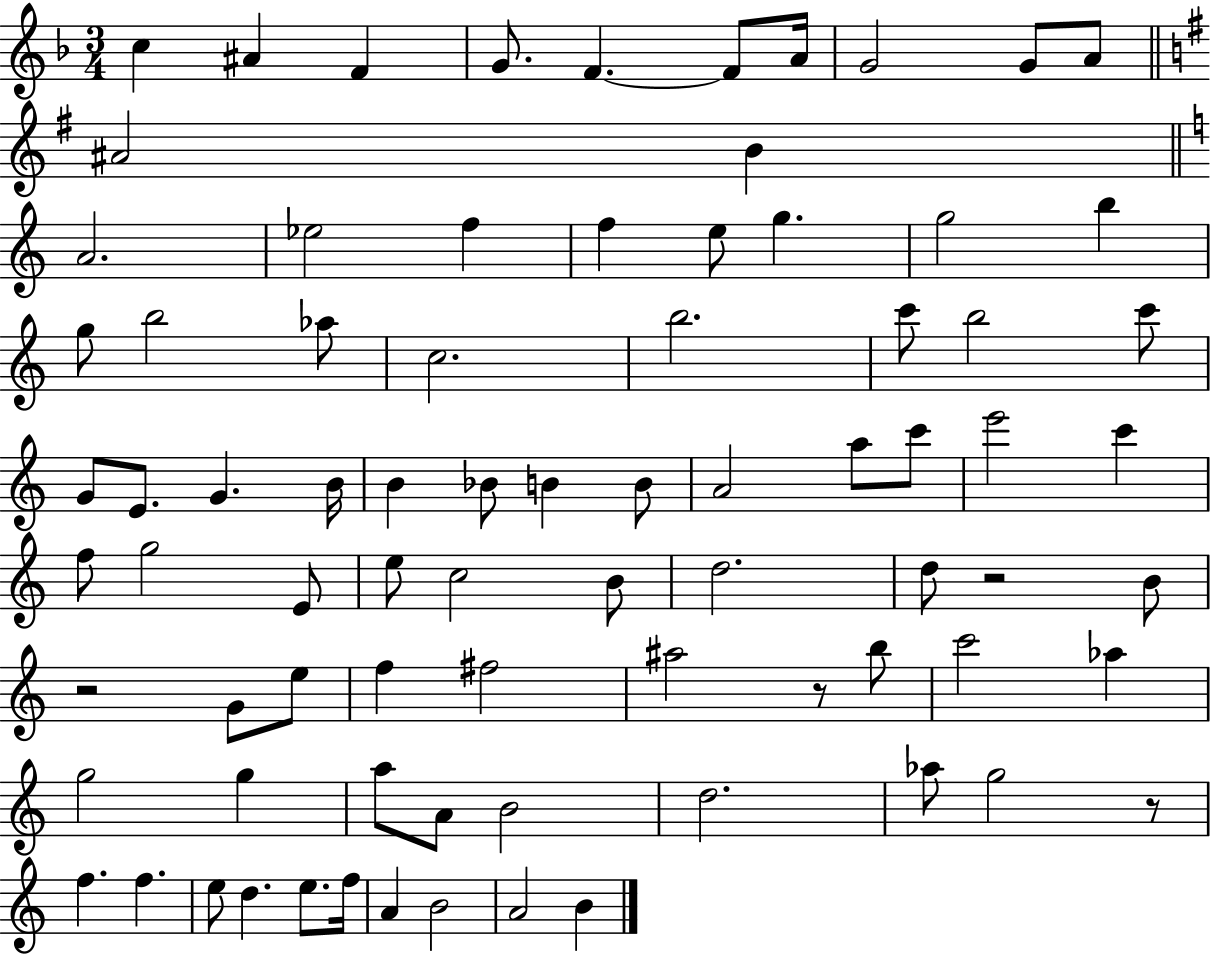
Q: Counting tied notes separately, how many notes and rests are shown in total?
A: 80